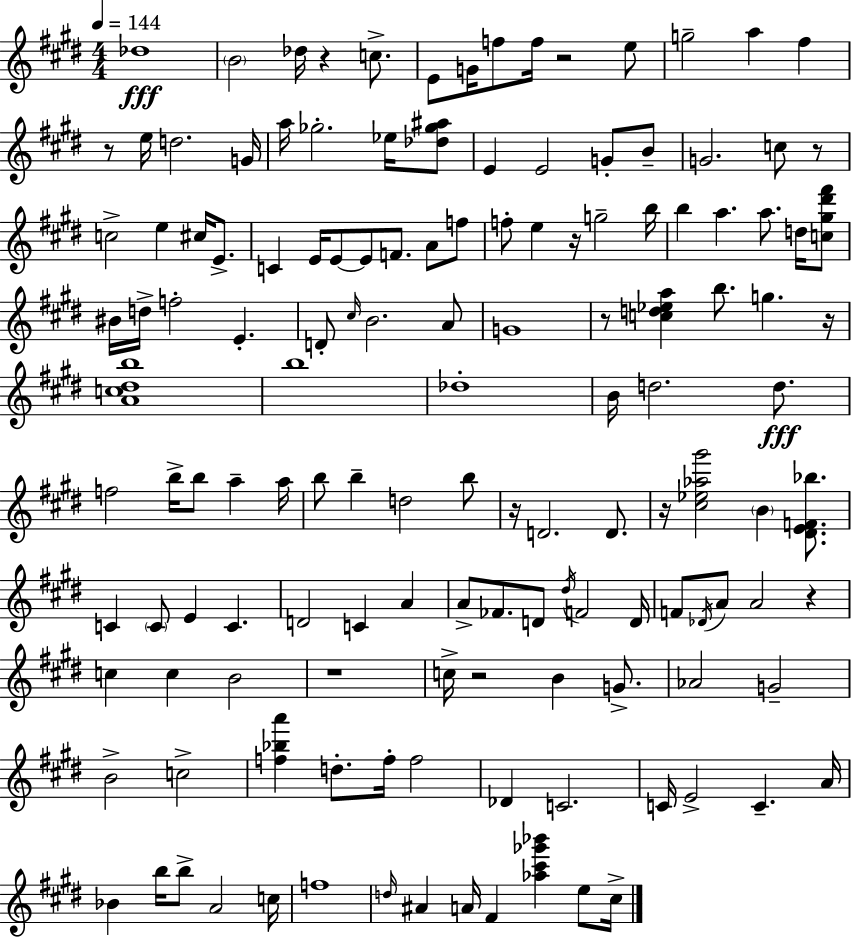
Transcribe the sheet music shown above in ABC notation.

X:1
T:
M:4/4
L:1/8
Q:1/4=144
K:E
!fff!_d8 | B4 _d/2 z2 !accent!=c3/2 | E =G/2 =f =f/2 z4 e | !tenuto!=g4 a2 f2 |
z e/2 =d6 =G/2 | a/2 ._g6 _e/2 [_d_g^a] | E2 E4 .=G !tenuto!B | =G6 =c z |
!accent!=c4 e2 ^c/2 !accent!E3/2 | =C2 E/2 E- E =F3/2 A =f | .=f e2 z/2 !tenuto!=g4 b/2 | b2 a3 a3/2 =d/2 [=cg^d'f'] |
^B/2 !accent!=d/2 .=f4 .E3 | .=D {c/2} B6 A | =G8 | z [=c=d_ea]2 b3/2 =g3 z/2 |
[A=cdb]8 | b8 | ._d8 | B/2 =d6 !fff!=d3/2 |
=f4 !accent!b/2 b !tenuto!a2 a/2 | b !tenuto!b2 =d4 b | z/2 =D6 =D3/2 | z/2 [c_e_ag']4 B2 [D=E=F_b]3/2 |
=C2 =C E2 =C3 | =D4 =C2 A2 | !accent!A _F3/2 =D {/^d/2} =F4 =D/2 | =F {/_D/2} A A4 z2 |
=c2 =c2 B4 | z8 | !accent!=c/2 z4 B2 !accent!=G3/2 | _A4 !tenuto!=G4 |
!accent!B4 !accent!=c4 | [=f_ba']2 .=d3/2 .=f/2 =f4 | _D2 =C6 | =C/2 !accent!E4 !tenuto!=C3 A/2 |
_B2 =b/2 !accent!=b A4 =c/2 | =f8 | {=d/2} ^A2 =A/2 F2 [_ac'_g'_b']2 e !accent!c/2 |]